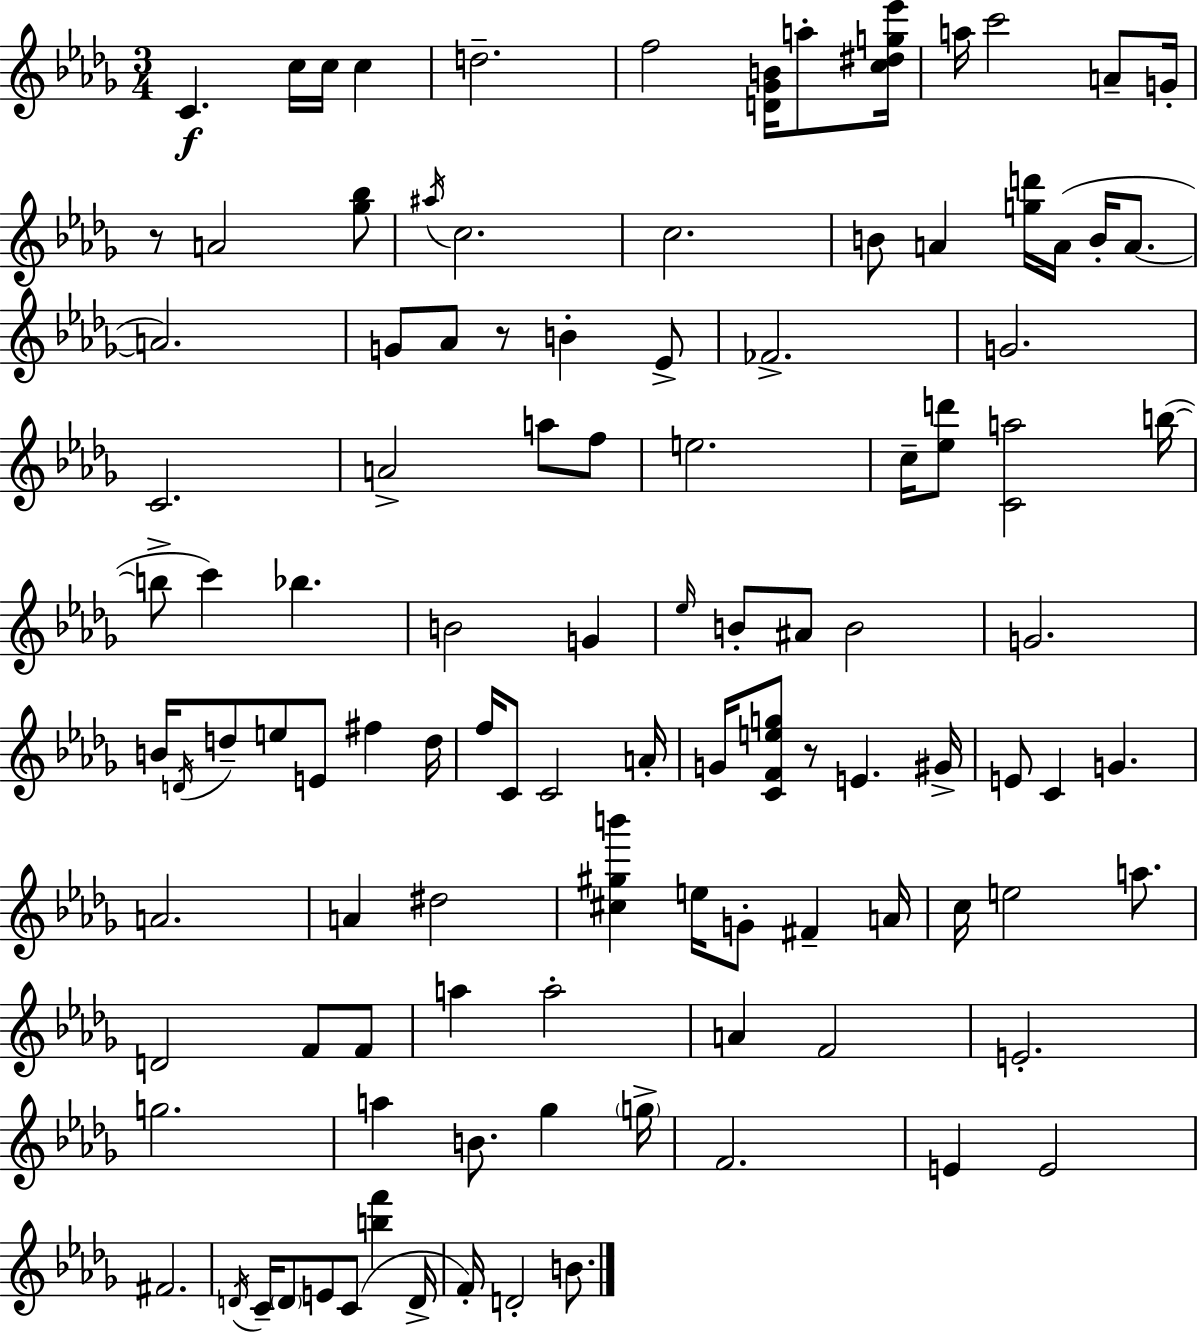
X:1
T:
M:3/4
L:1/8
K:Bbm
!f!C3 c/2 c/2 c2 | !tenuto!=d6 | f4 [=DG=B]/2 .=a [c^d=ge']/2 | =a/2 c'4 !tenuto!=A .=G/2 |
z =A4 [gb] | {/^a/2} c6 | c6 | =B =A2 [=g=d']/2 (=A/2 .=B/2 =A3/2- |
=A6) | =G A z .=B2 !accent!E | !accent!_F6 | =G6 |
C6 | !accent!=A4 =a f | =e6 | !tenuto!c/2 [e=d'] [C=a]4 (=b/2- |
!accent!=b c'2) _b3 | =B4 =G2 | {e/2} .=B ^A =B4 | =G6 |
=B/2 {/=D/2} !tenuto!=d =e =E ^f2 =d/2 | f/2 C C4 .=A/2 | =G/2 [CF=e=g] z =E3 !accent!^G/2 | =E C2 =G3 |
=A6 | =A2 ^d4 | [^c^g=b']2 =e/2 .=G !tenuto!^F2 =A/2 | c/2 =e4 =a3/2 |
=D4 F F | =a2 .=a4 | =A2 F4 | .=E6 |
=g6 | =a2 =B3/2 g2 !accent!=g/2 | F6 | =E2 =E4 |
^F6 | {/=D/2} !tenuto!C/2 =D =E (C [=bf']2 !accent!=D/2 | .F/2) .=D4 =B3/2 |]